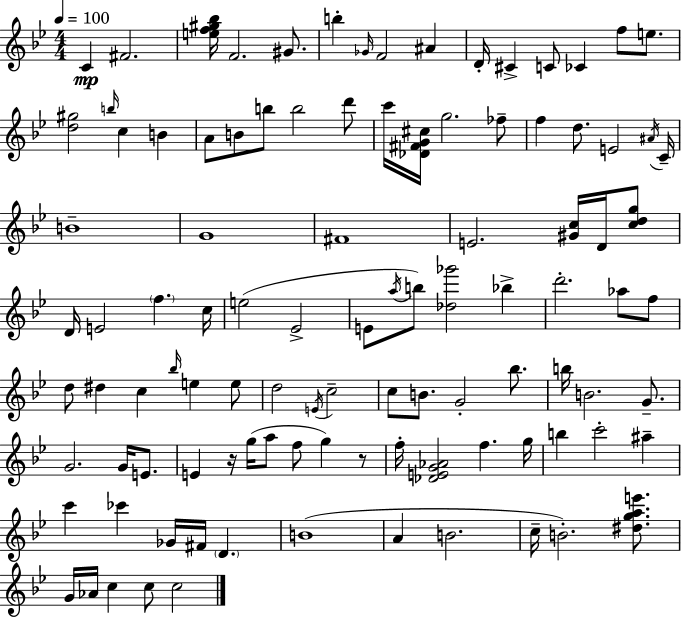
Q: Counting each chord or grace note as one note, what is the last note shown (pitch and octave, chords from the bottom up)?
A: C5